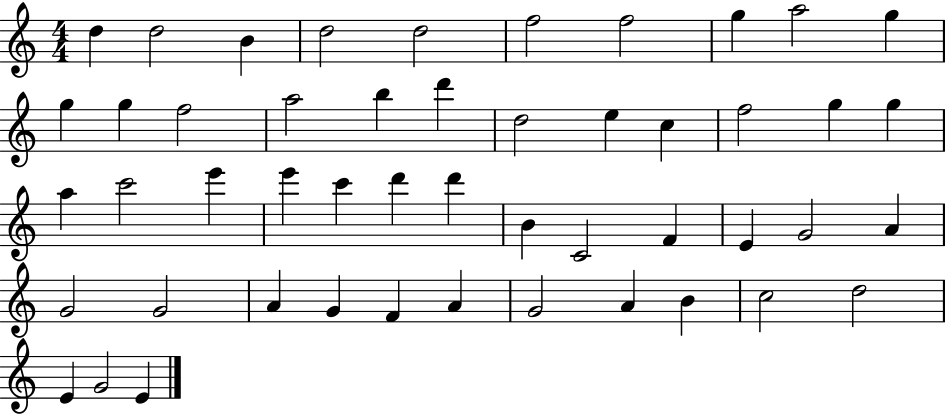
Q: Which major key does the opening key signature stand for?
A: C major